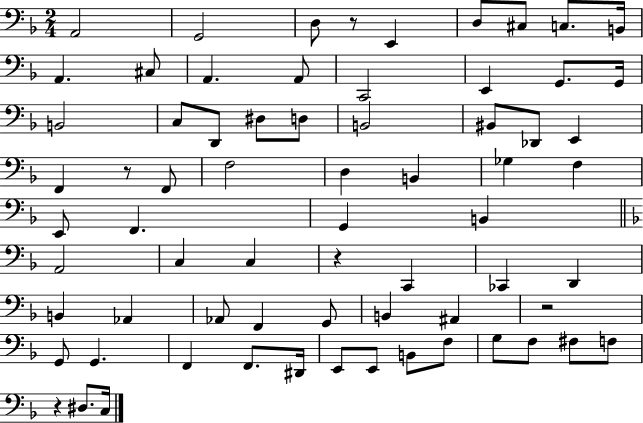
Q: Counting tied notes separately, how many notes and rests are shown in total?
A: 69